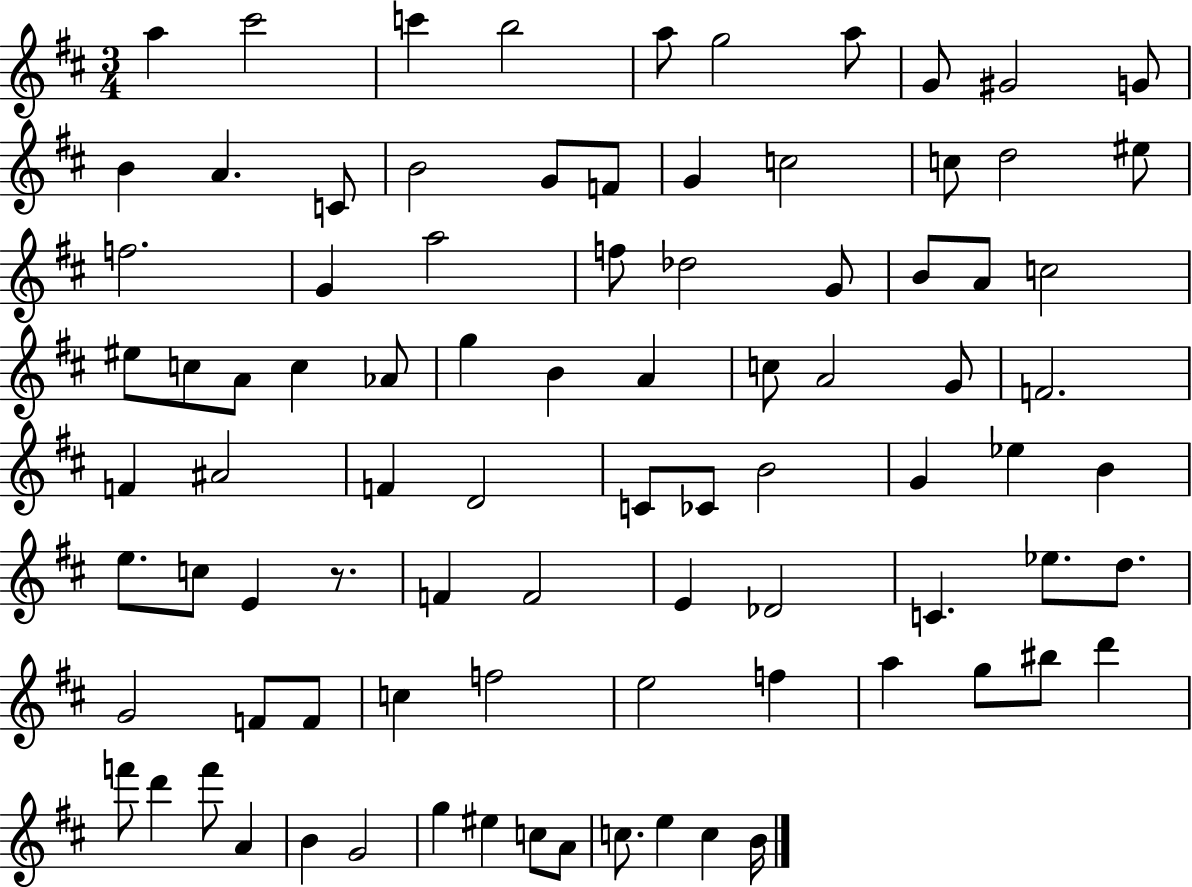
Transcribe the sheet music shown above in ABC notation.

X:1
T:
M:3/4
L:1/8
K:D
a2 c'4 | =c'2 b4 | a g4 a | G ^G4 =G |
B2 A3 =C | B4 G =F | G2 =c4 | =c d4 ^e |
=f6 | G2 a4 | =f _d4 G | B A =c4 |
^e =c A =c2 _A | g2 B2 A2 | =c A4 G | =F6 |
=F2 ^A4 | =F2 D4 | =C _C B4 | G2 _e2 B2 |
e3/2 =c E2 z3/2 | =F2 =F4 | E2 _D4 | =C3 _e3/2 d3/2 |
G4 =F =F | =c2 =f4 | e4 =f2 | a2 g ^b d'2 |
=f' d'2 =f' A2 | B2 G4 | g2 ^e2 =c A | =c3/2 e2 =c2 B/2 |]